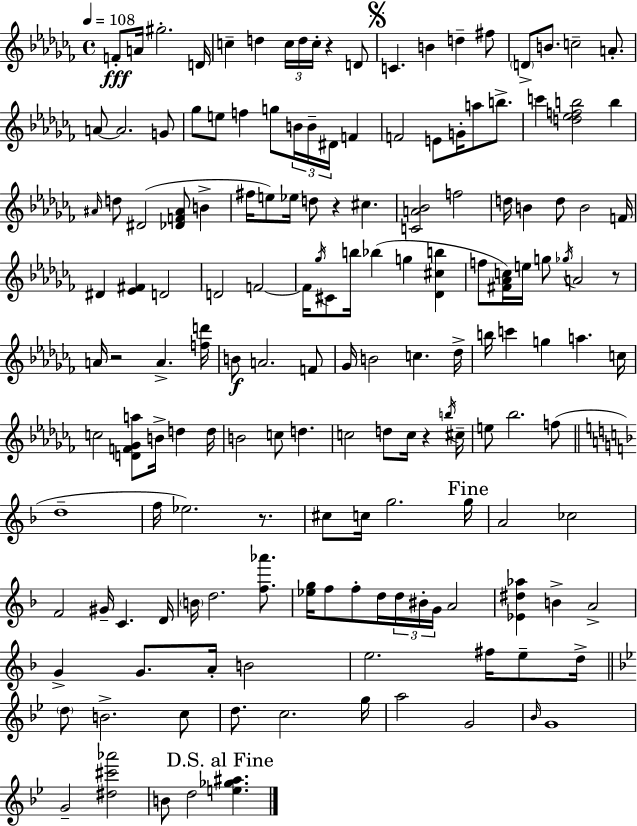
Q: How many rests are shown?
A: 6